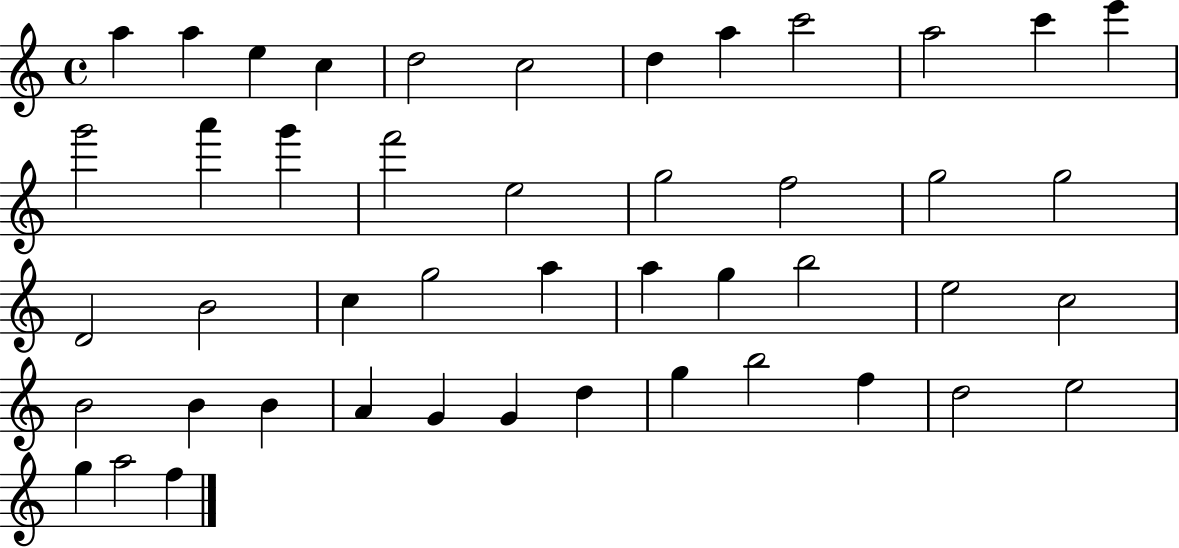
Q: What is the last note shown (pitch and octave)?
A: F5